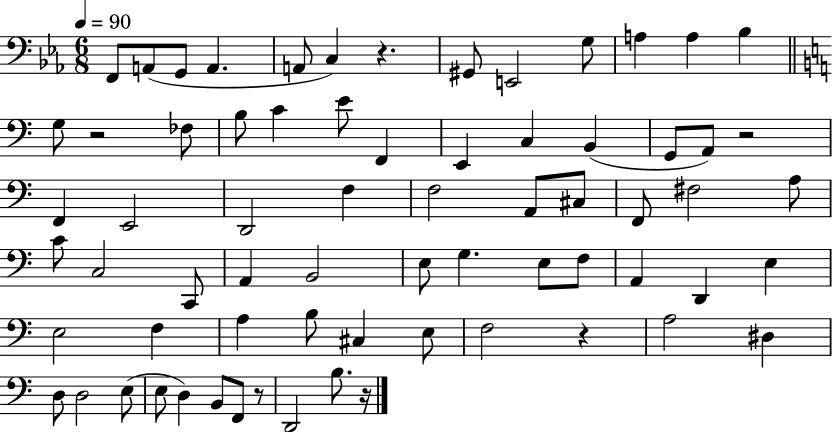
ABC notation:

X:1
T:
M:6/8
L:1/8
Q:1/4=90
K:Eb clef=bass
F,, (=A,, G,, =A,,3 | =A,, C,2) z3 | ^G,, =E,,4 =G, | =A,2 =A,2 B,2 ||
K:Am clef=bass
G, z4 _F, | B, C2 E F,,2 | E,,2 C,2 (B,,2 | G,, A,,) z4 |
F,,2 E,,4 | D,,4 F,2 | F,4 A,, ^C, | F,, ^F,4 A, |
C C,4 C,, | A,,2 B,,4 | E, G,3 E, F, | A,,2 D,,2 E,2 |
E,4 F,2 | A,2 B, ^C,2 E, | F,4 z2 | A,4 ^D,2 |
D, D,4 (E, | E, D,2) B,, F,, z | D,,4 B,3/2 z/2 |]